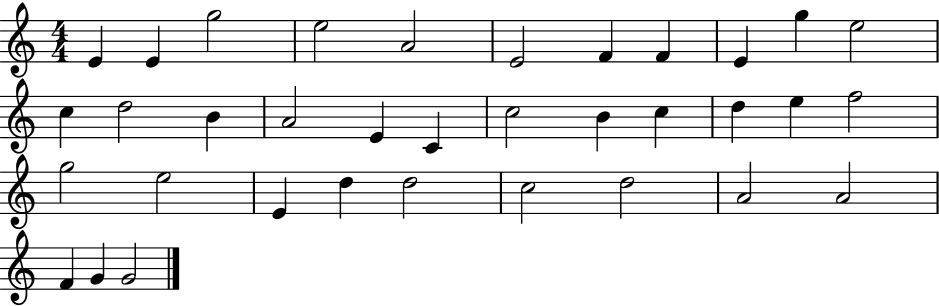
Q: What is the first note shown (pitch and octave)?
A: E4